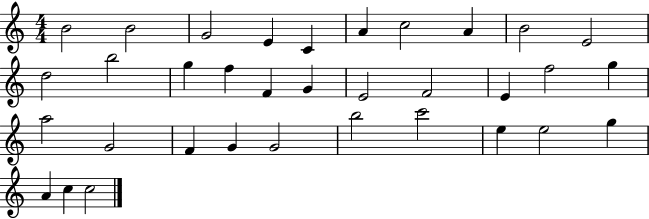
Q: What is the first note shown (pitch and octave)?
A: B4